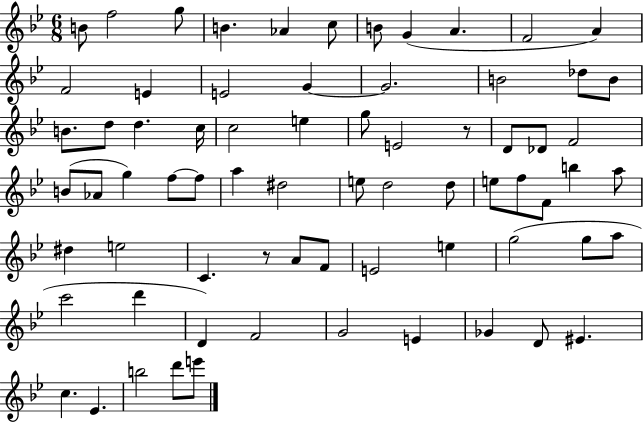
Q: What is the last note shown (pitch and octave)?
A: E6